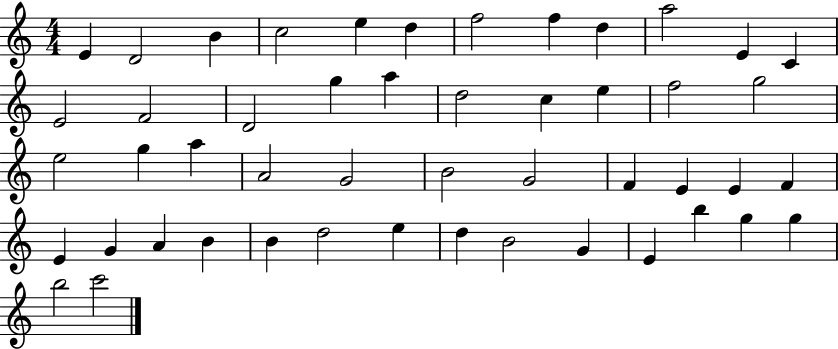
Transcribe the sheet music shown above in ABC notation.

X:1
T:
M:4/4
L:1/8
K:C
E2 D4 B2 | c4 e2 d2 | f4 f2 d2 | a4 E2 C2 |
E4 F4 | D4 g2 a2 | d4 c2 e2 | f4 g4 |
e4 g2 a2 | A4 G4 | B4 G4 | F2 E2 E2 F2 |
E2 G2 A2 B2 | B2 d4 e2 | d2 B4 G2 | E2 b2 g2 g2 |
b4 c'4 |]